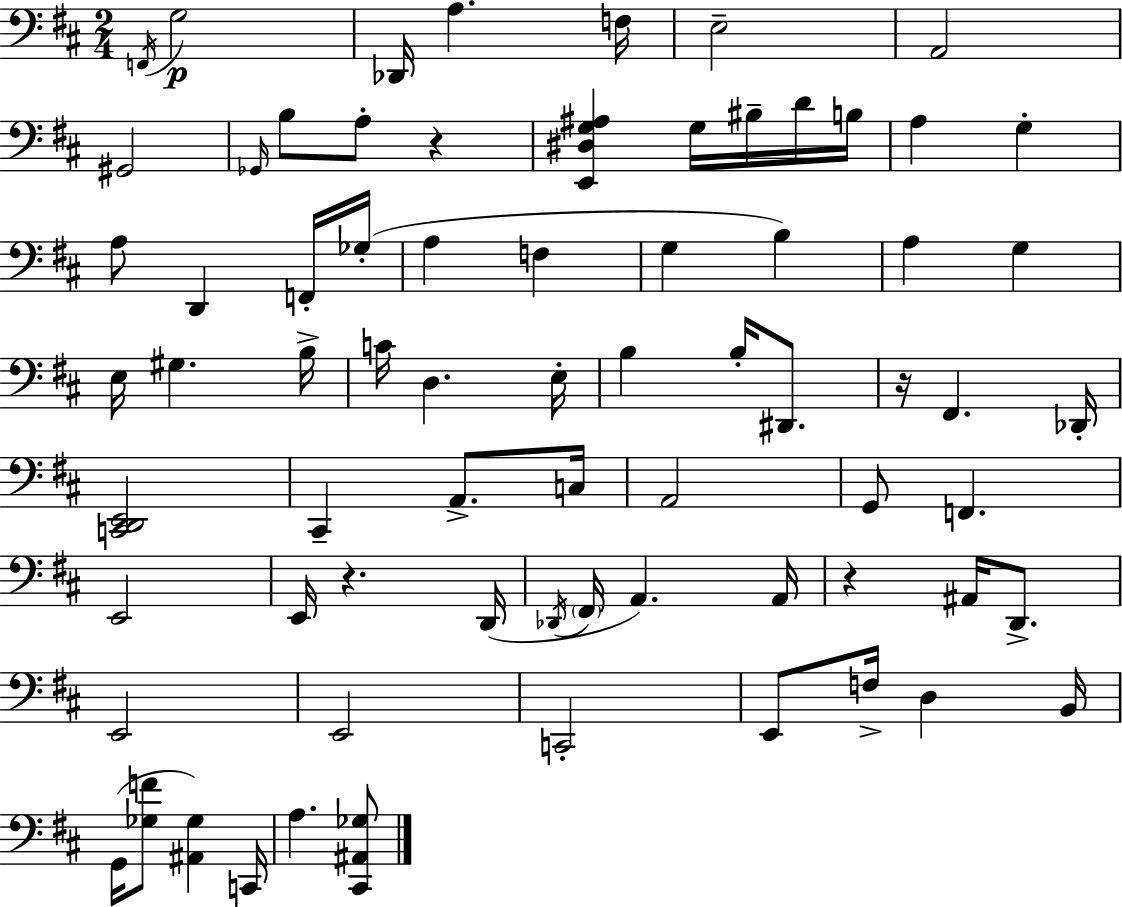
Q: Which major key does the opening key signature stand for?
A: D major